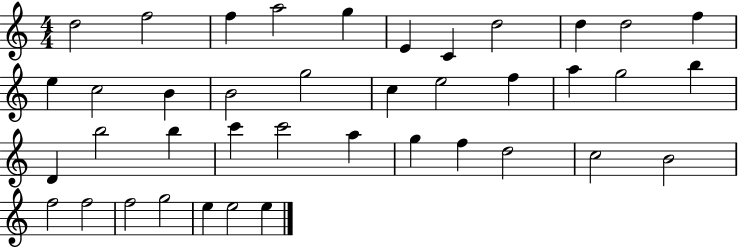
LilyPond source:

{
  \clef treble
  \numericTimeSignature
  \time 4/4
  \key c \major
  d''2 f''2 | f''4 a''2 g''4 | e'4 c'4 d''2 | d''4 d''2 f''4 | \break e''4 c''2 b'4 | b'2 g''2 | c''4 e''2 f''4 | a''4 g''2 b''4 | \break d'4 b''2 b''4 | c'''4 c'''2 a''4 | g''4 f''4 d''2 | c''2 b'2 | \break f''2 f''2 | f''2 g''2 | e''4 e''2 e''4 | \bar "|."
}